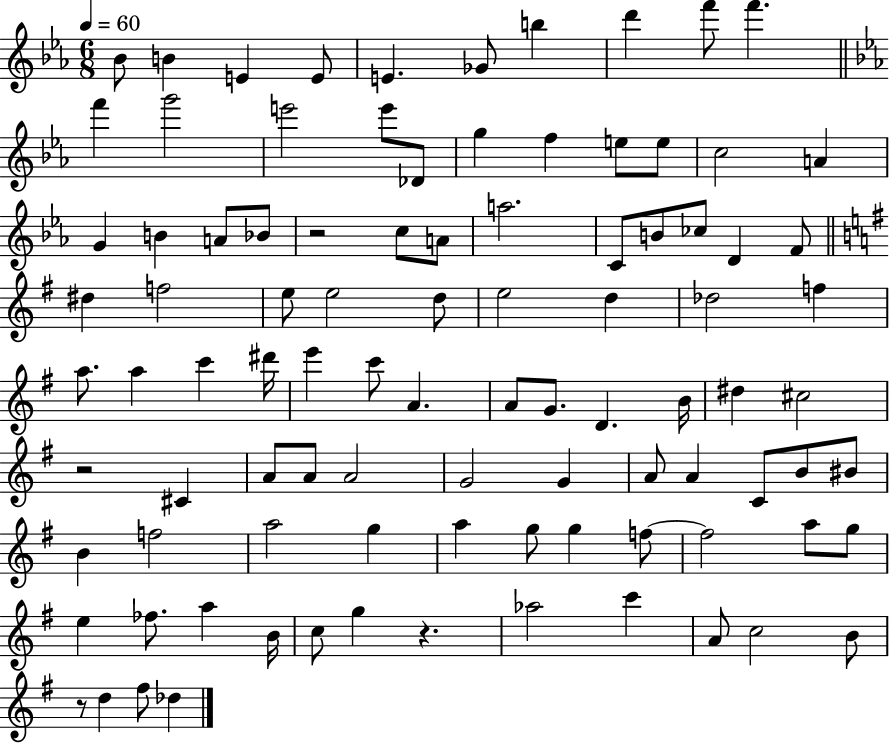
{
  \clef treble
  \numericTimeSignature
  \time 6/8
  \key ees \major
  \tempo 4 = 60
  bes'8 b'4 e'4 e'8 | e'4. ges'8 b''4 | d'''4 f'''8 f'''4. | \bar "||" \break \key c \minor f'''4 g'''2 | e'''2 e'''8 des'8 | g''4 f''4 e''8 e''8 | c''2 a'4 | \break g'4 b'4 a'8 bes'8 | r2 c''8 a'8 | a''2. | c'8 b'8 ces''8 d'4 f'8 | \break \bar "||" \break \key e \minor dis''4 f''2 | e''8 e''2 d''8 | e''2 d''4 | des''2 f''4 | \break a''8. a''4 c'''4 dis'''16 | e'''4 c'''8 a'4. | a'8 g'8. d'4. b'16 | dis''4 cis''2 | \break r2 cis'4 | a'8 a'8 a'2 | g'2 g'4 | a'8 a'4 c'8 b'8 bis'8 | \break b'4 f''2 | a''2 g''4 | a''4 g''8 g''4 f''8~ | f''2 a''8 g''8 | \break e''4 fes''8. a''4 b'16 | c''8 g''4 r4. | aes''2 c'''4 | a'8 c''2 b'8 | \break r8 d''4 fis''8 des''4 | \bar "|."
}